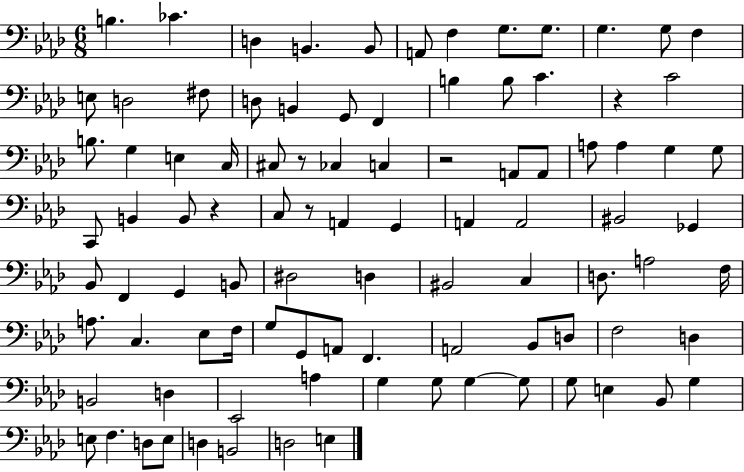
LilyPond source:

{
  \clef bass
  \numericTimeSignature
  \time 6/8
  \key aes \major
  b4. ces'4. | d4 b,4. b,8 | a,8 f4 g8. g8. | g4. g8 f4 | \break e8 d2 fis8 | d8 b,4 g,8 f,4 | b4 b8 c'4. | r4 c'2 | \break b8. g4 e4 c16 | cis8 r8 ces4 c4 | r2 a,8 a,8 | a8 a4 g4 g8 | \break c,8 b,4 b,8 r4 | c8 r8 a,4 g,4 | a,4 a,2 | bis,2 ges,4 | \break bes,8 f,4 g,4 b,8 | dis2 d4 | bis,2 c4 | d8. a2 f16 | \break a8. c4. ees8 f16 | g8 g,8 a,8 f,4. | a,2 bes,8 d8 | f2 d4 | \break b,2 d4 | ees,2 a4 | g4 g8 g4~ g8 | g8 e4 bes,8 g4 | \break e8 f4. d8 e8 | d4 b,2 | d2 e4 | \bar "|."
}